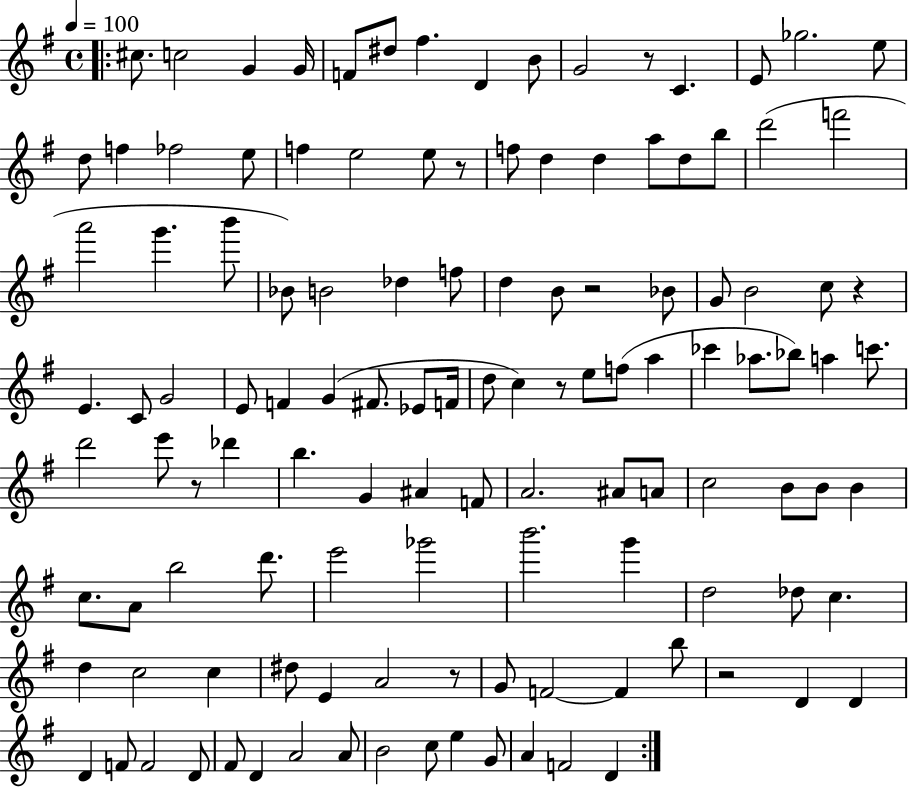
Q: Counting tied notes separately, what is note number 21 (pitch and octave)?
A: E5